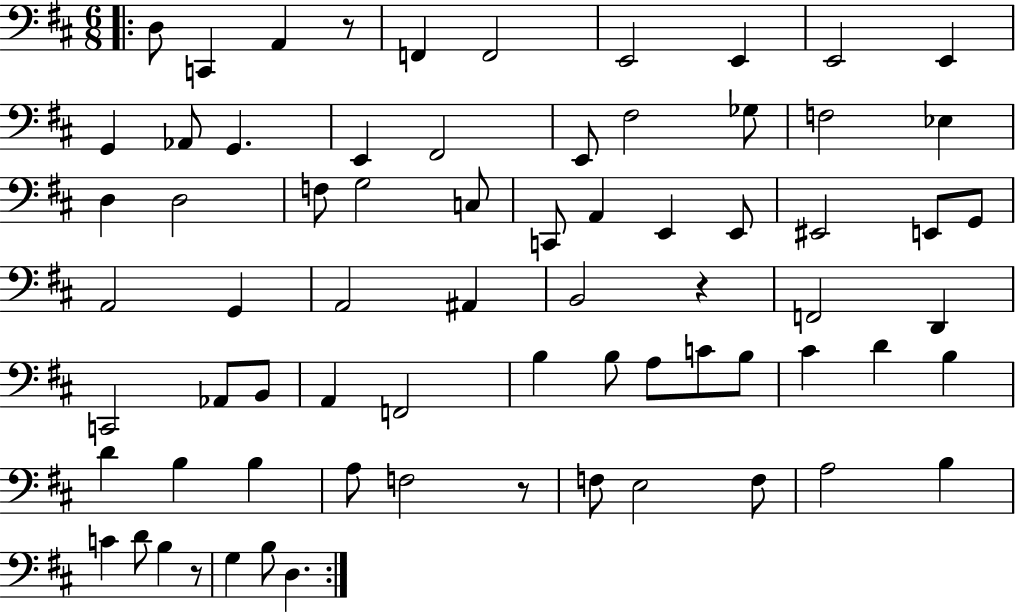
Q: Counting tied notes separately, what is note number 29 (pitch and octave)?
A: E#2